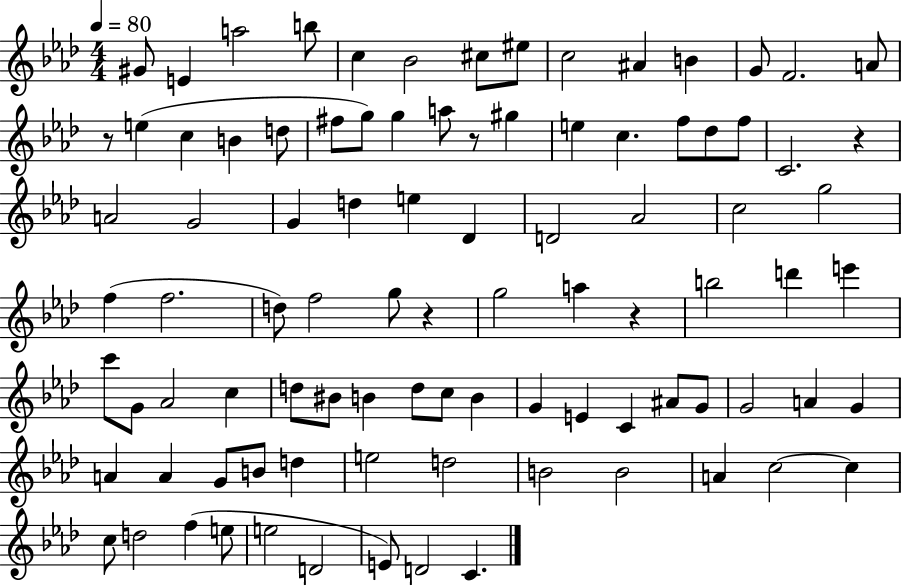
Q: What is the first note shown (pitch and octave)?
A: G#4